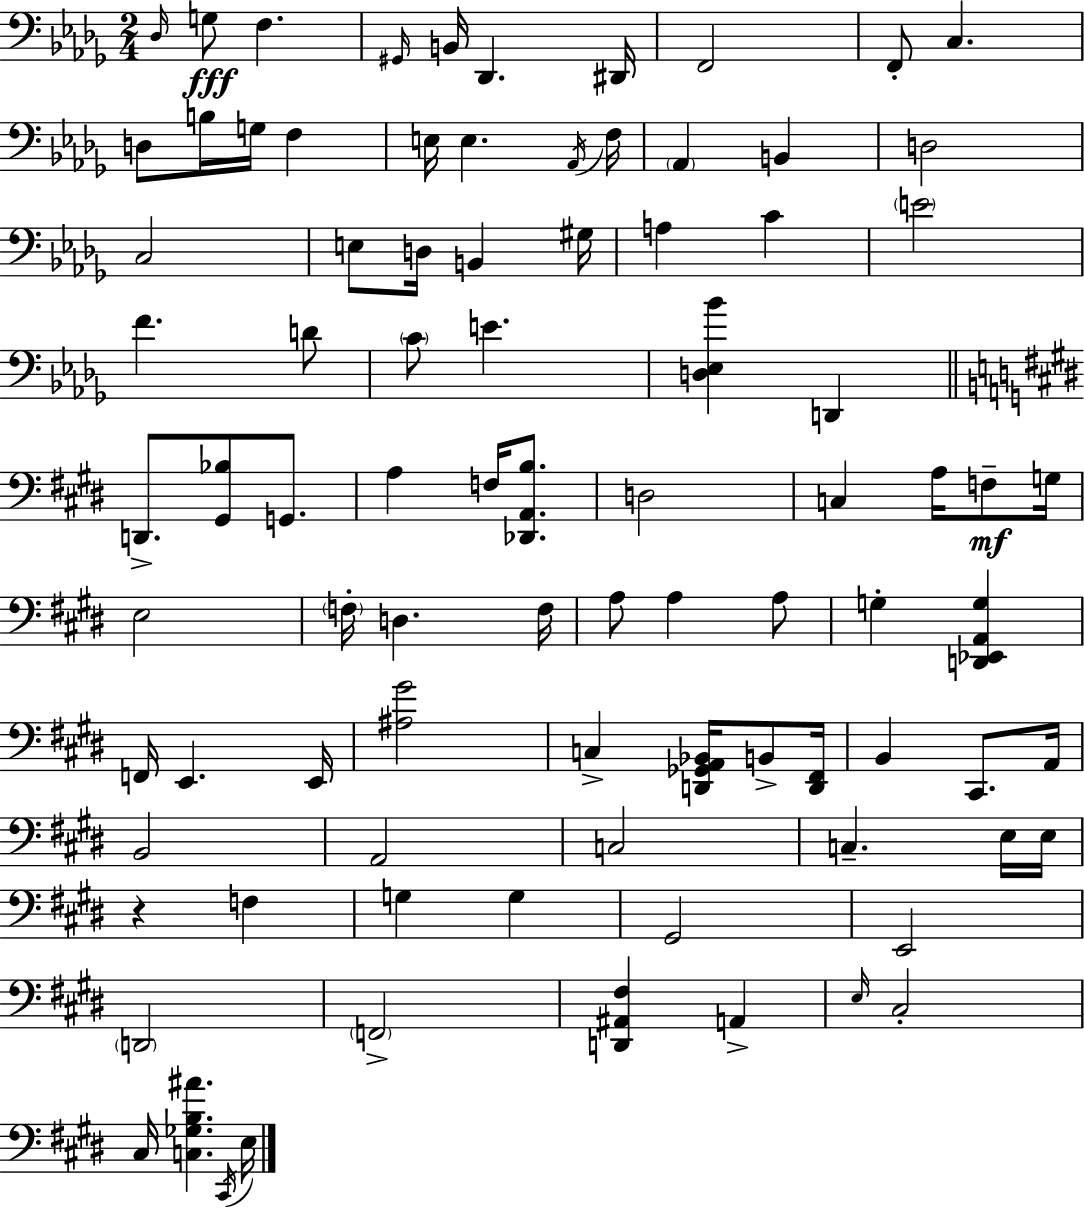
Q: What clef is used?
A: bass